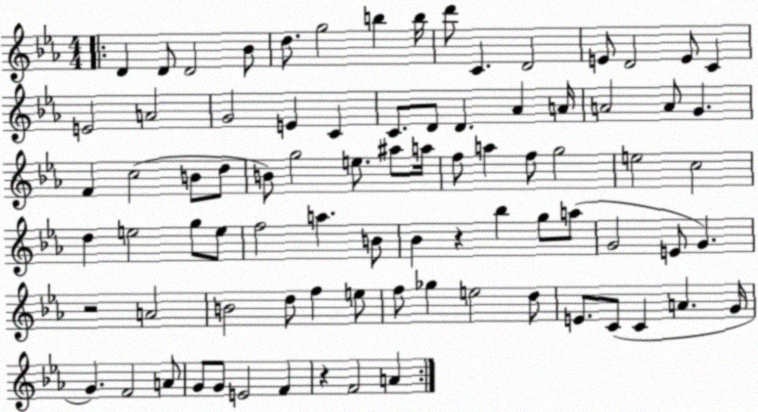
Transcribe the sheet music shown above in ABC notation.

X:1
T:
M:4/4
L:1/8
K:Eb
|: D2 D D4 B | d3/2 g4 =b2 =b/2 | d' C3 D4 | =E D4 =E C2 |
=E4 =A4 | G4 =E2 C2 | C3/2 D D3 A2 =A/2 | =A4 =A G3 |
F2 (c4 =B d | =B) g4 =e3/2 ^a =a/2 | f =a2 f g4 | =e4 c4 |
d2 =e4 g =e | f4 =a3 =B | B2 z2 b2 g (=a | G4 =E G3) |
z4 =A4 | =B4 d f2 =e | f _g2 =e4 d | =E3/2 (C C2 =A3 G/2 |
G3) F4 =A | G G =E4 F2 | z2 F4 =A2 :|